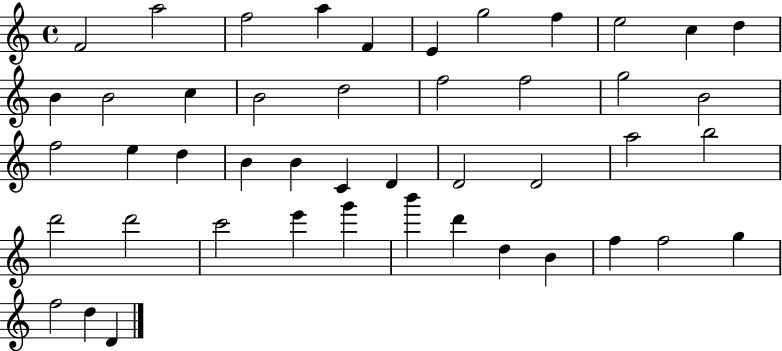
{
  \clef treble
  \time 4/4
  \defaultTimeSignature
  \key c \major
  f'2 a''2 | f''2 a''4 f'4 | e'4 g''2 f''4 | e''2 c''4 d''4 | \break b'4 b'2 c''4 | b'2 d''2 | f''2 f''2 | g''2 b'2 | \break f''2 e''4 d''4 | b'4 b'4 c'4 d'4 | d'2 d'2 | a''2 b''2 | \break d'''2 d'''2 | c'''2 e'''4 g'''4 | b'''4 d'''4 d''4 b'4 | f''4 f''2 g''4 | \break f''2 d''4 d'4 | \bar "|."
}